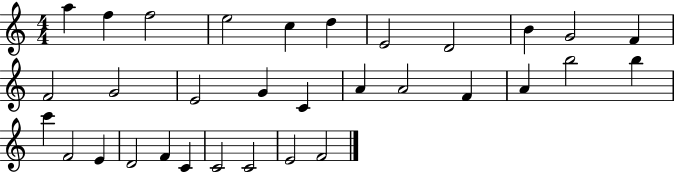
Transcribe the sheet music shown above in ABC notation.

X:1
T:
M:4/4
L:1/8
K:C
a2 f2 f4 | e4 c2 d2 | E4 D4 | B2 G4 F2 |
F4 G4 | E4 G2 C2 | A2 A4 F2 | A2 b4 b2 |
c'2 F4 E2 | D4 F2 C2 | C4 C4 | E4 F4 |]